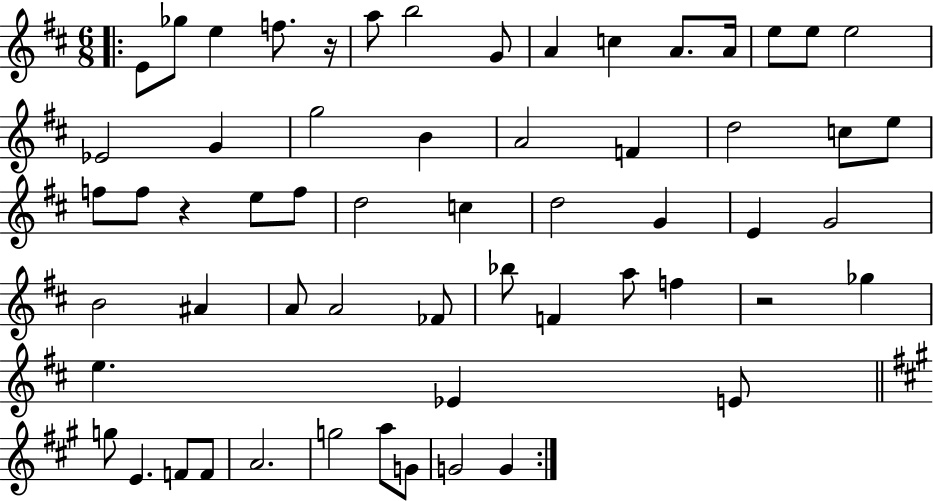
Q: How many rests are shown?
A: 3